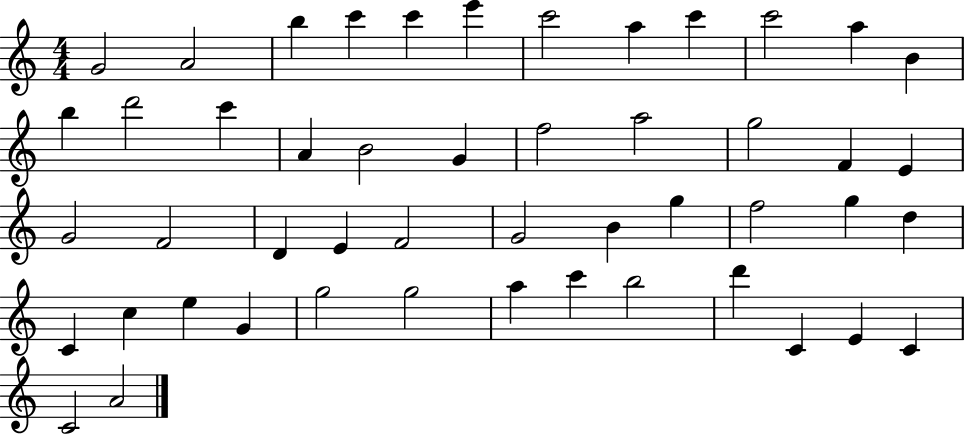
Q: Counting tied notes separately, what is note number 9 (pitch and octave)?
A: C6